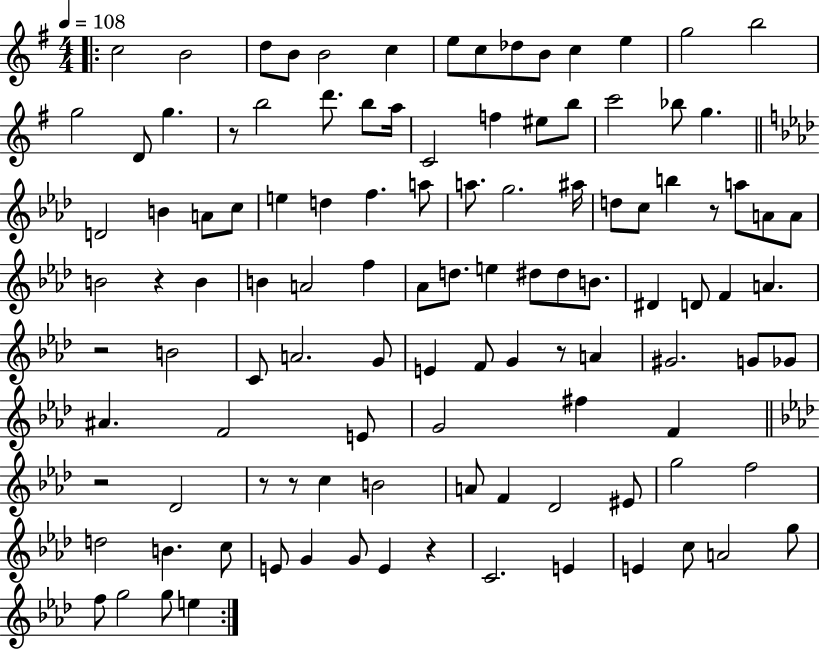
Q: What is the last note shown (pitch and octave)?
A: E5